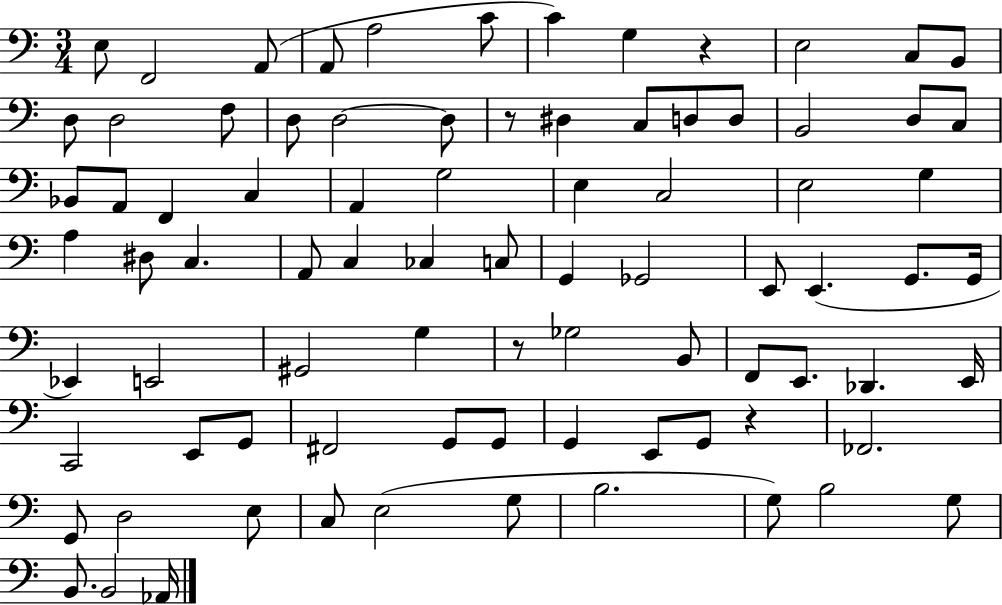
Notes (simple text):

E3/e F2/h A2/e A2/e A3/h C4/e C4/q G3/q R/q E3/h C3/e B2/e D3/e D3/h F3/e D3/e D3/h D3/e R/e D#3/q C3/e D3/e D3/e B2/h D3/e C3/e Bb2/e A2/e F2/q C3/q A2/q G3/h E3/q C3/h E3/h G3/q A3/q D#3/e C3/q. A2/e C3/q Cb3/q C3/e G2/q Gb2/h E2/e E2/q. G2/e. G2/s Eb2/q E2/h G#2/h G3/q R/e Gb3/h B2/e F2/e E2/e. Db2/q. E2/s C2/h E2/e G2/e F#2/h G2/e G2/e G2/q E2/e G2/e R/q Fb2/h. G2/e D3/h E3/e C3/e E3/h G3/e B3/h. G3/e B3/h G3/e B2/e. B2/h Ab2/s